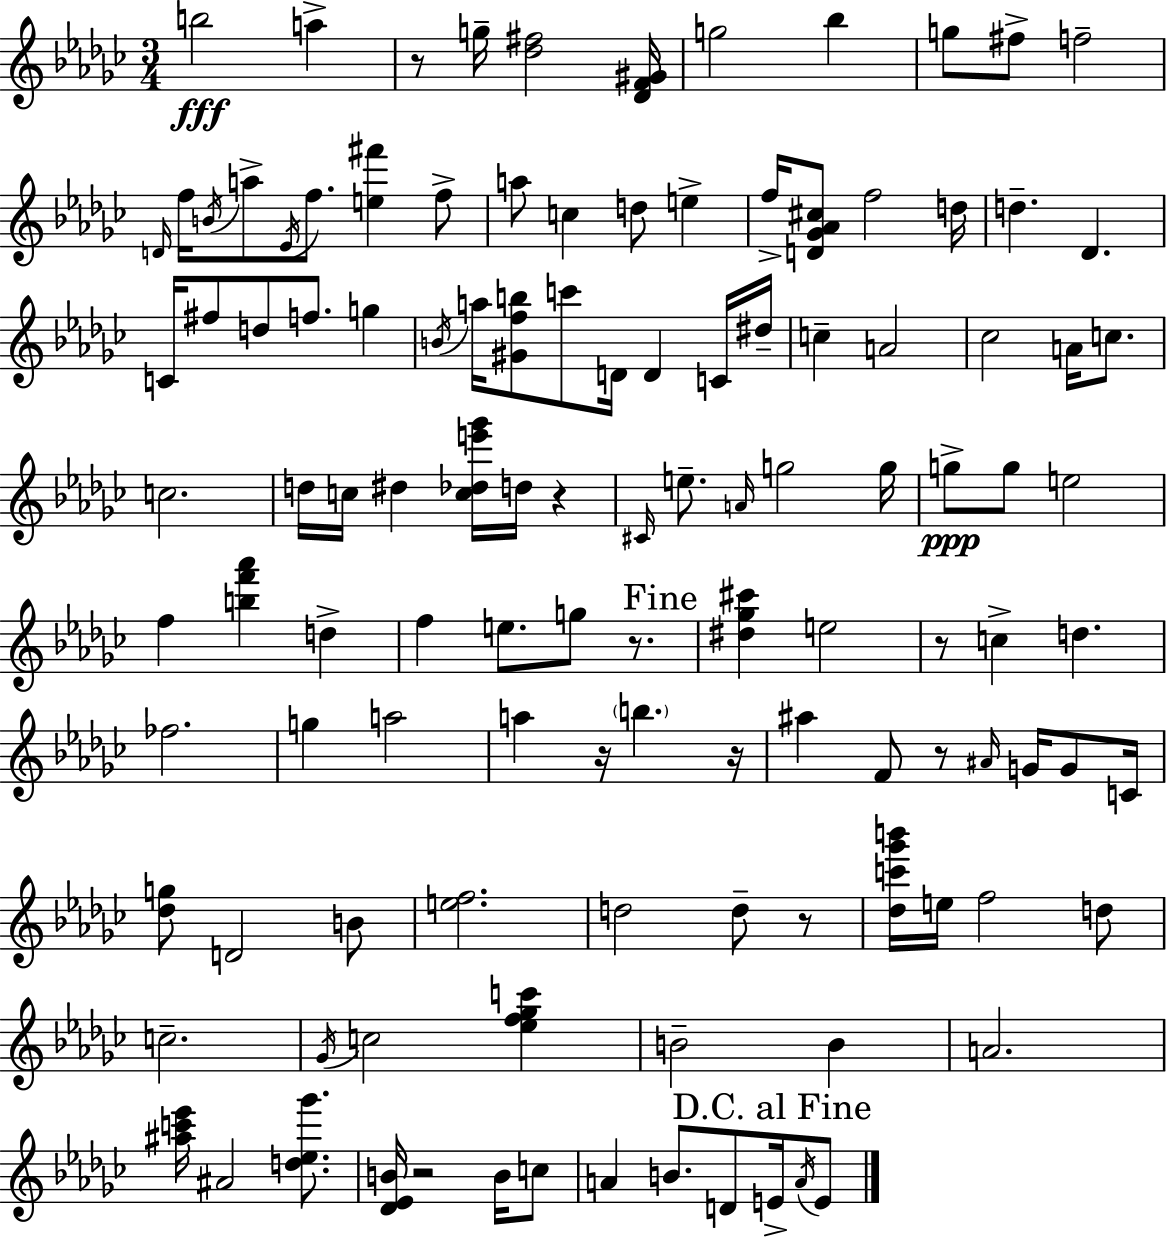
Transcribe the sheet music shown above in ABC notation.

X:1
T:
M:3/4
L:1/8
K:Ebm
!fff!=b4 !accent!=a2 | z !tenuto!=g/2 [d^f]4 [D=F^G]/2 | =g4 b2 | =g !accent!^f !tenuto!=f4 |
{=D/2} f/2 {/=B/2} !accent!=a {/E/2} f3/2 [=e^f']2 !accent!=f | =a =c2 =d !accent!=e2 | !accent!f/2 [=DGA^c] f4 =d/2 | !tenuto!=d3 _D3 |
=C/2 ^f =d =f3/2 =g2 | {/=B/2} =a/2 [^Gf=b] =c' =D/2 =D2 =C/2 !tenuto!^d/2 | !tenuto!=c2 =A4 | c4 =A/2 =c3/2 |
=c6 | =d/2 =c/2 ^d2 [=c_d=e'g']/2 =d/2 z2 | {^C/2} !tenuto!=e3/2 {=A/2} =g4 =g/2 | !ppp!!accent!=g =g =e4 |
f2 [=bf'a']2 !accent!=d2 | f2 =e3/2 =g z3/2 "^Fine"| [^dg^c']2 =e4 | z !accent!=c2 =d3 |
_f6 | =g2 =a4 | =a2 z/2 =b3 z/2 | ^a2 F z {^A/2} =G/2 =G =C/2 |
[d=g] =D4 =B | [=ef]6 | =d4 !tenuto!=d z | [d=c'g'=b']/2 =e/2 f4 =d |
!tenuto!=c6 | {/G/2} =c4 [efg=c']2 | !tenuto!=B4 =B2 | =A6 |
[^a=c'e']/2 ^A4 [=deg']3/2 | [DE=B]/2 z4 =B/2 =c | =A2 =B3/2 =D !accent!=E/2 {/=A/2} =E "^D.C. al Fine"|]